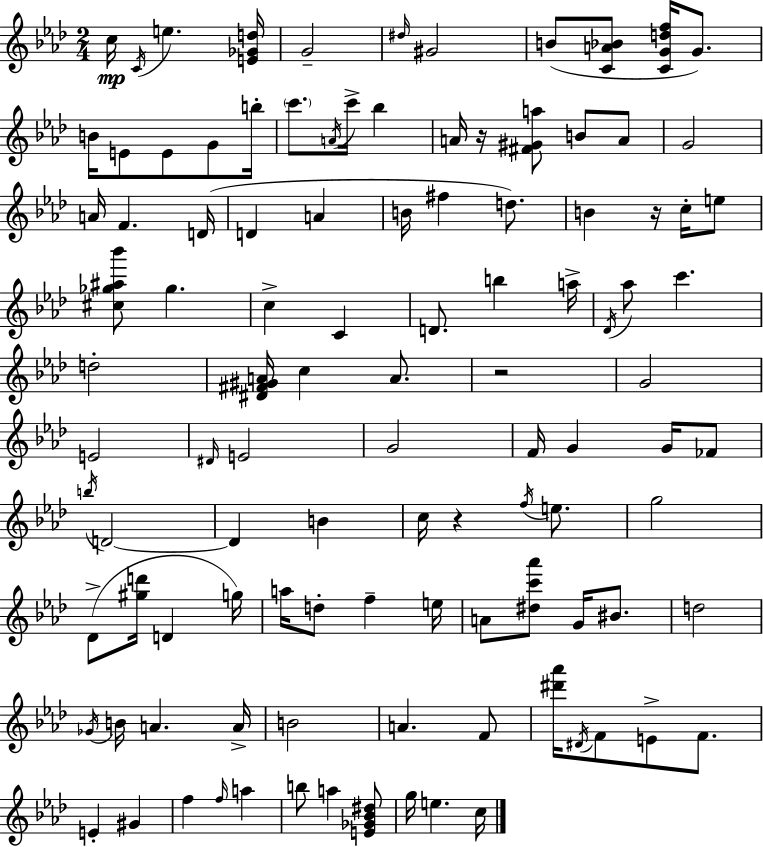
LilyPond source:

{
  \clef treble
  \numericTimeSignature
  \time 2/4
  \key aes \major
  c''16\mp \acciaccatura { c'16 } e''4. <e' ges' d''>16 | g'2-- | \grace { dis''16 } gis'2 | b'8( <c' a' bes'>8 <c' g' d'' f''>16 g'8.) | \break b'16 e'8 e'8 g'8 b''16-. | \parenthesize c'''8. \acciaccatura { a'16 } c'''16-> bes''4 | a'16 r16 <fis' gis' a''>8 b'8 a'8 | g'2 | \break a'16 f'4. d'16( | d'4 a'4 | b'16 fis''4 d''8.) | b'4 r16 c''16-. e''8 | \break <cis'' ges'' ais'' bes'''>8 ges''4. | c''4-> c'4 | d'8. b''4 a''16-> | \acciaccatura { des'16 } aes''8 c'''4. | \break d''2-. | <dis' fis' gis' a'>16 c''4 a'8. | r2 | g'2 | \break e'2 | \grace { dis'16 } e'2 | g'2 | f'16 g'4 g'16 fes'8 | \break \acciaccatura { b''16 } d'2~ | d'4 b'4 | c''16 r4 \acciaccatura { f''16 } e''8. | g''2 | \break des'8->( <gis'' d'''>16 d'4 g''16) | a''16 d''8-. f''4-- e''16 | a'8 <dis'' c''' aes'''>8 g'16 bis'8. | d''2 | \break \acciaccatura { ges'16 } b'16 a'4. a'16-> | b'2 | a'4. f'8 | <dis''' aes'''>16 \acciaccatura { dis'16 } f'8 e'8-> f'8. | \break e'4-. gis'4 | f''4 \grace { f''16 } a''4 | b''8 a''4 <e' ges' bes' dis''>8 | g''16 e''4. c''16 | \break \bar "|."
}